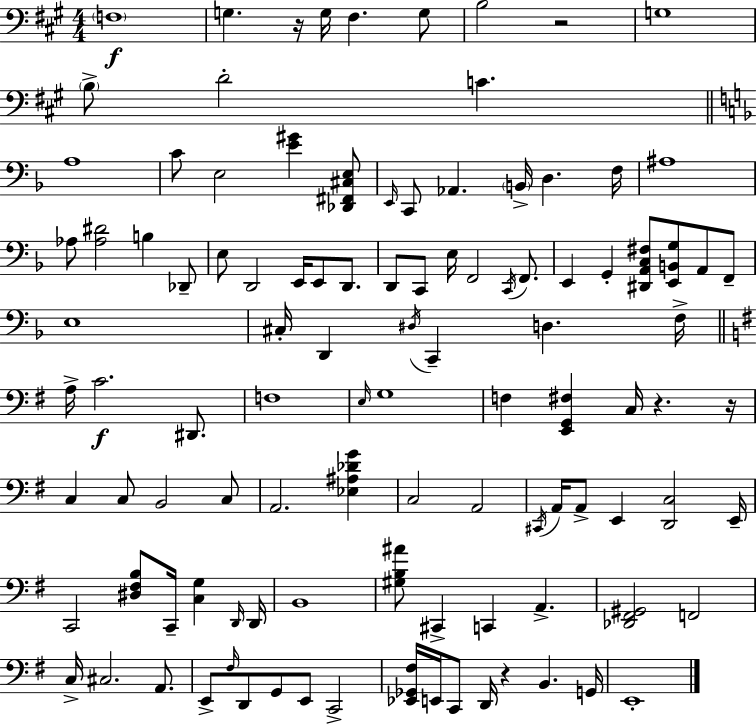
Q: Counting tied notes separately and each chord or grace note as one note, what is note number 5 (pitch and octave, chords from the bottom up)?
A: G3